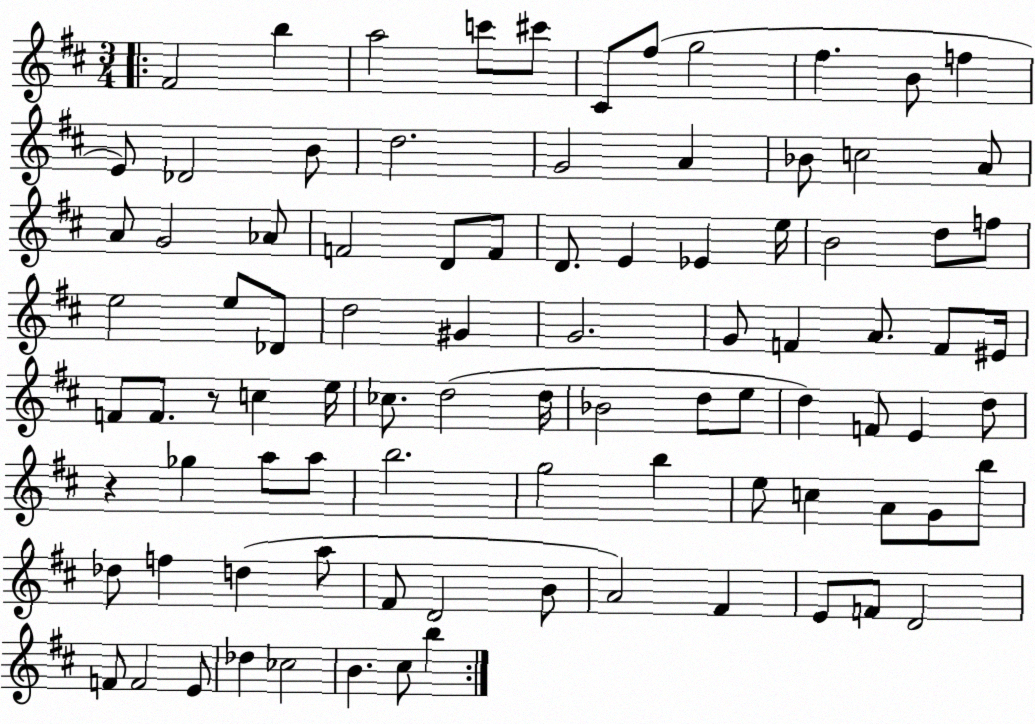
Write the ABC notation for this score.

X:1
T:
M:3/4
L:1/8
K:D
|: F4 b2 | a4 =c' ^c' | C (f g4 | f3 B =f2 |
E) _D4 B | d6 | G4 A2 | _B =c4 A |
A G4 _A | =F4 D =F | D3/2 E2 _E2 =e/2 | B4 d =f |
e4 e _D | d4 ^G2 | G6 | G =F2 A3/2 =F ^E/2 |
=F =F3/2 z =c2 e/2 | _c3/2 (d4 d/2 | _B4 d e | d2) =F E2 d |
z2 _g2 a a | b6 | g4 b2 | e =c2 A G b |
_d =f2 (=d2 a | F D4 B | A4) F2 | E =F D4 |
=F =F4 E | _d2 _c4 | B3 c b2 :|